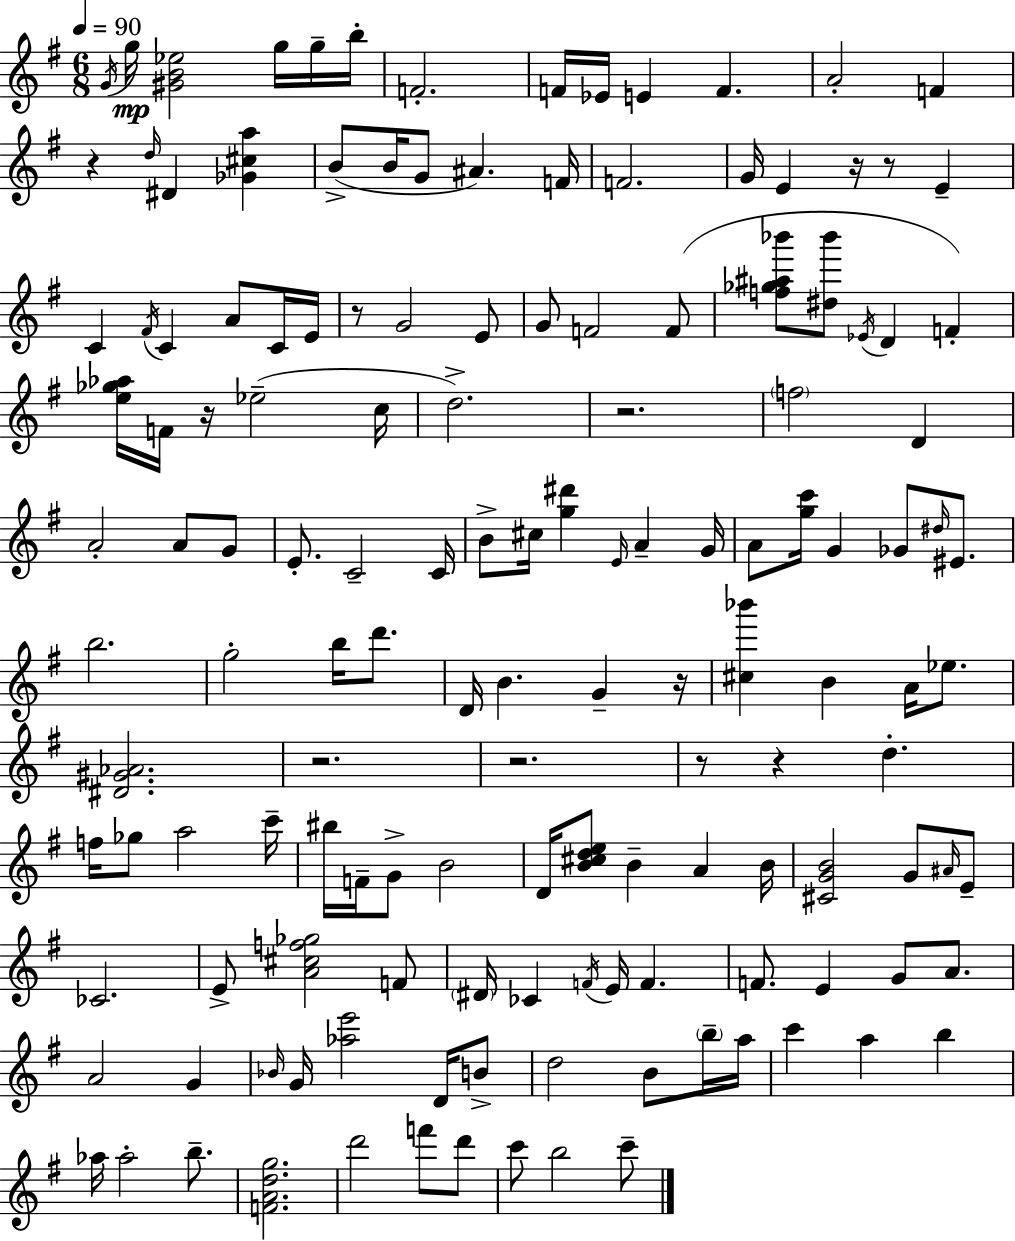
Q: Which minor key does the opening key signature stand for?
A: E minor